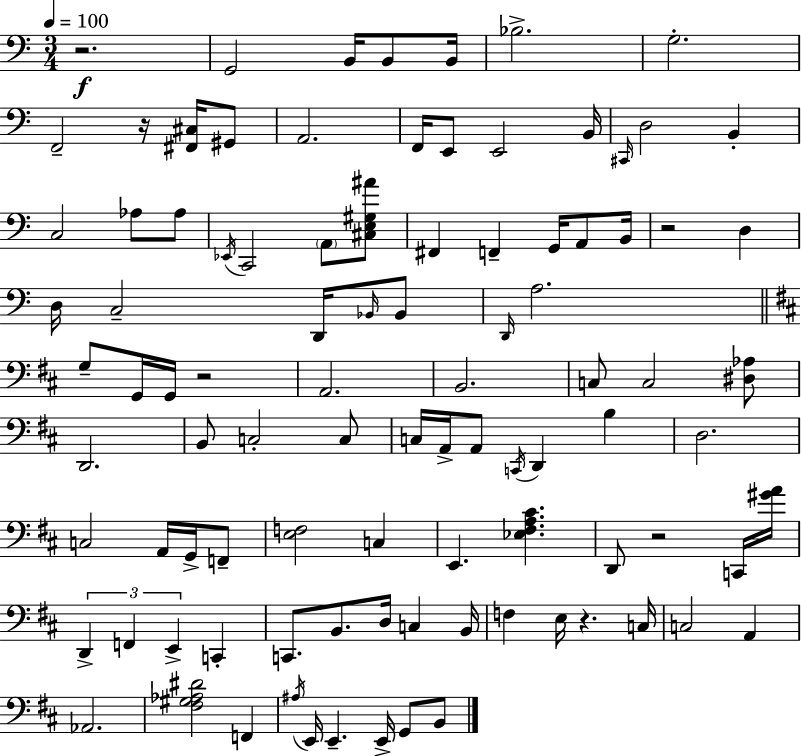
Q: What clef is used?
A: bass